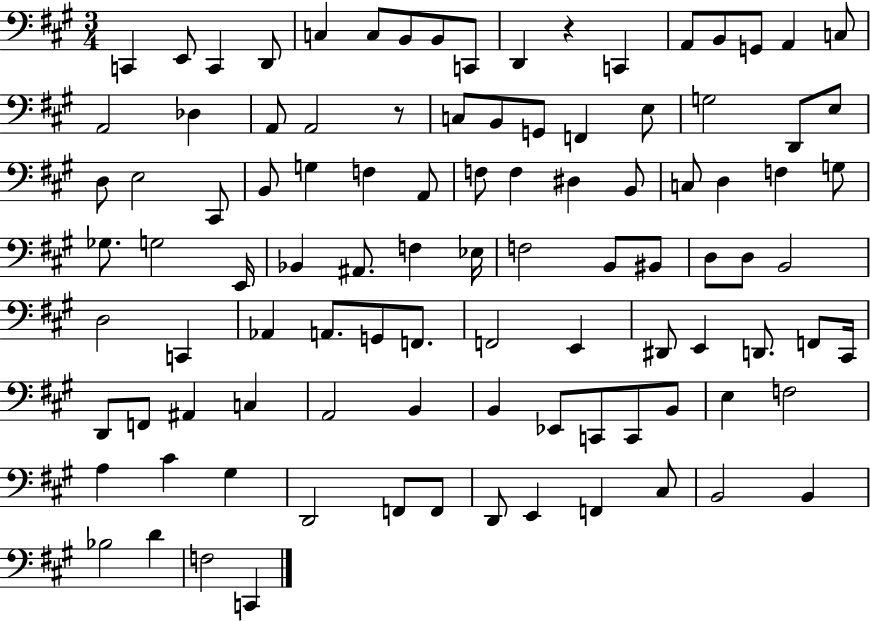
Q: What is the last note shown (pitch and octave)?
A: C2